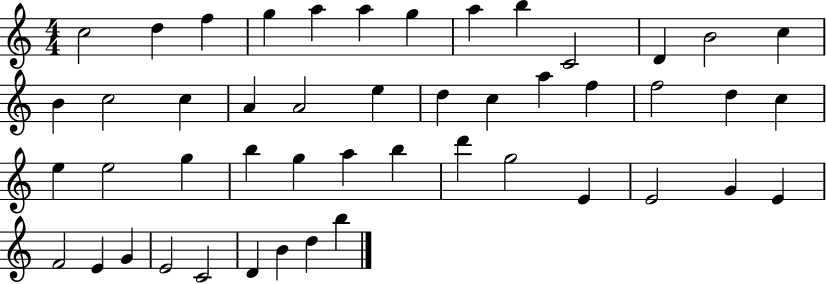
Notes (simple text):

C5/h D5/q F5/q G5/q A5/q A5/q G5/q A5/q B5/q C4/h D4/q B4/h C5/q B4/q C5/h C5/q A4/q A4/h E5/q D5/q C5/q A5/q F5/q F5/h D5/q C5/q E5/q E5/h G5/q B5/q G5/q A5/q B5/q D6/q G5/h E4/q E4/h G4/q E4/q F4/h E4/q G4/q E4/h C4/h D4/q B4/q D5/q B5/q